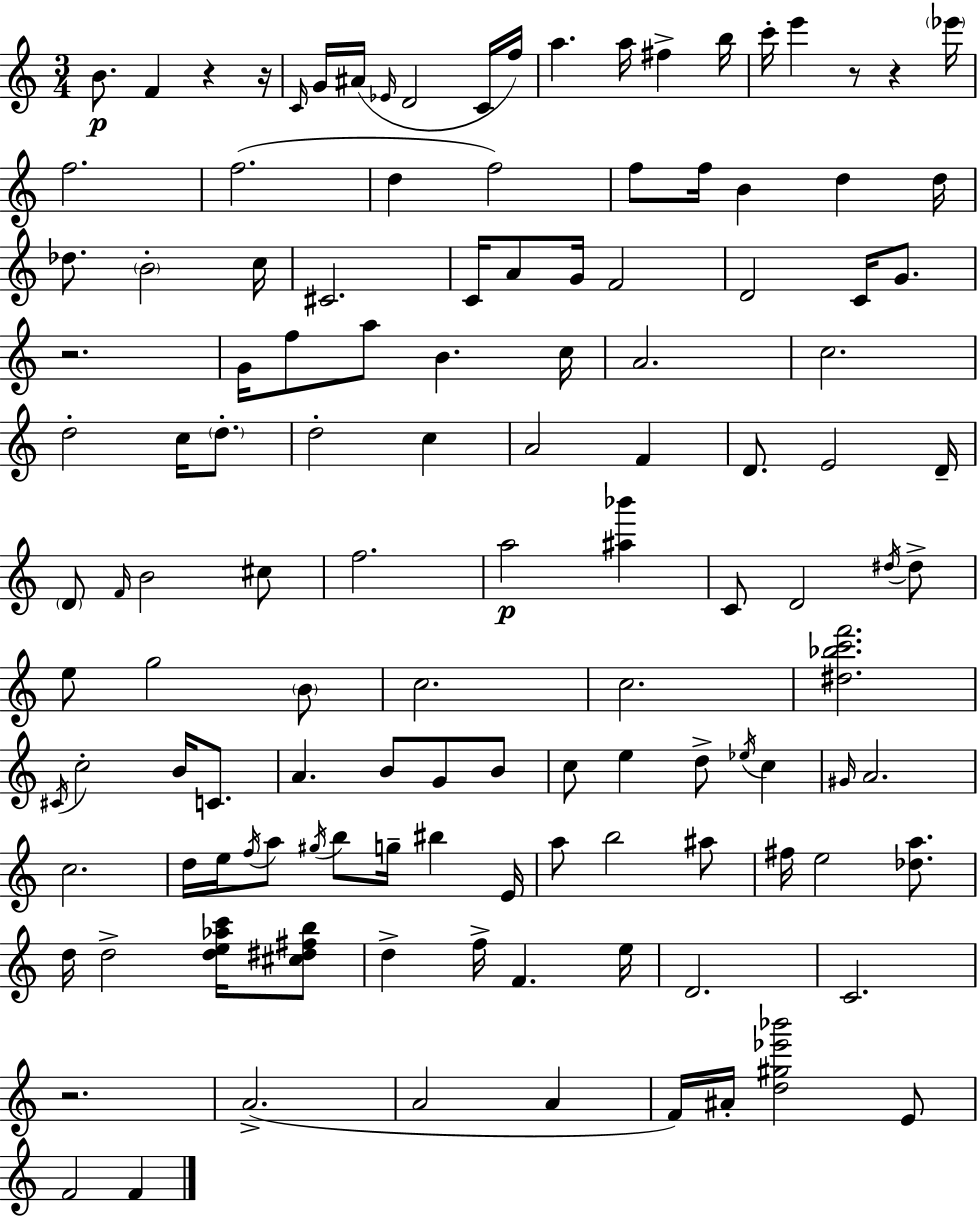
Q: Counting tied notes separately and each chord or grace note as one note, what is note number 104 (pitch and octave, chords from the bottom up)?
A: [D5,E5,Ab5,C6]